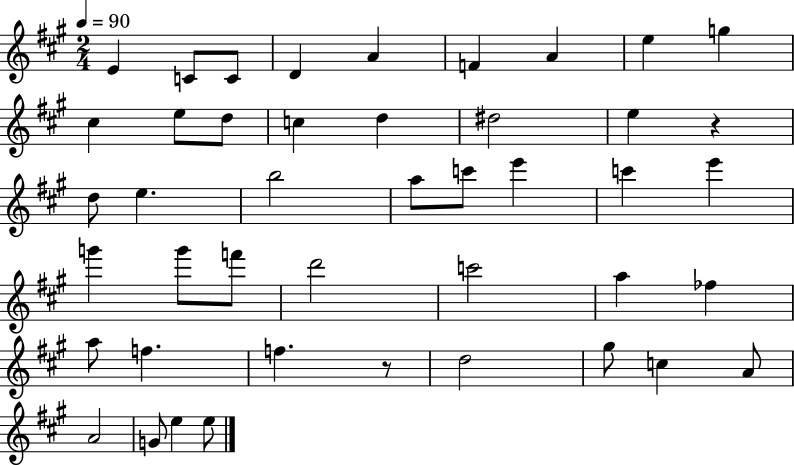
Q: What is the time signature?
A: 2/4